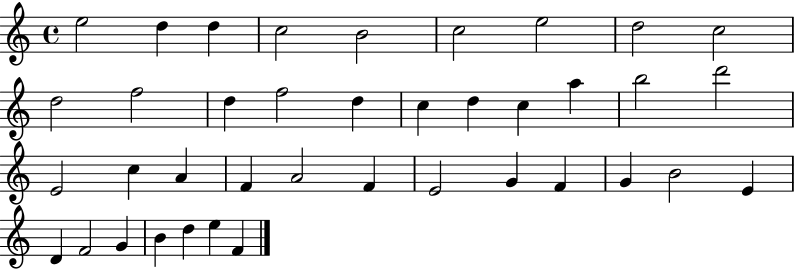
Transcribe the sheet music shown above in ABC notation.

X:1
T:
M:C
L:1/8
K:C
e4 d2 d2 | c4 B4 | c4 e4 | d4 c4 |
d4 f4 | d2 f4 d2 | c2 d2 c2 a2 | b4 d'4 |
E4 c2 A2 | F2 A4 F2 | E4 G2 F2 | G2 B4 E2 |
D2 F4 G2 | B2 d2 e2 F2 |]